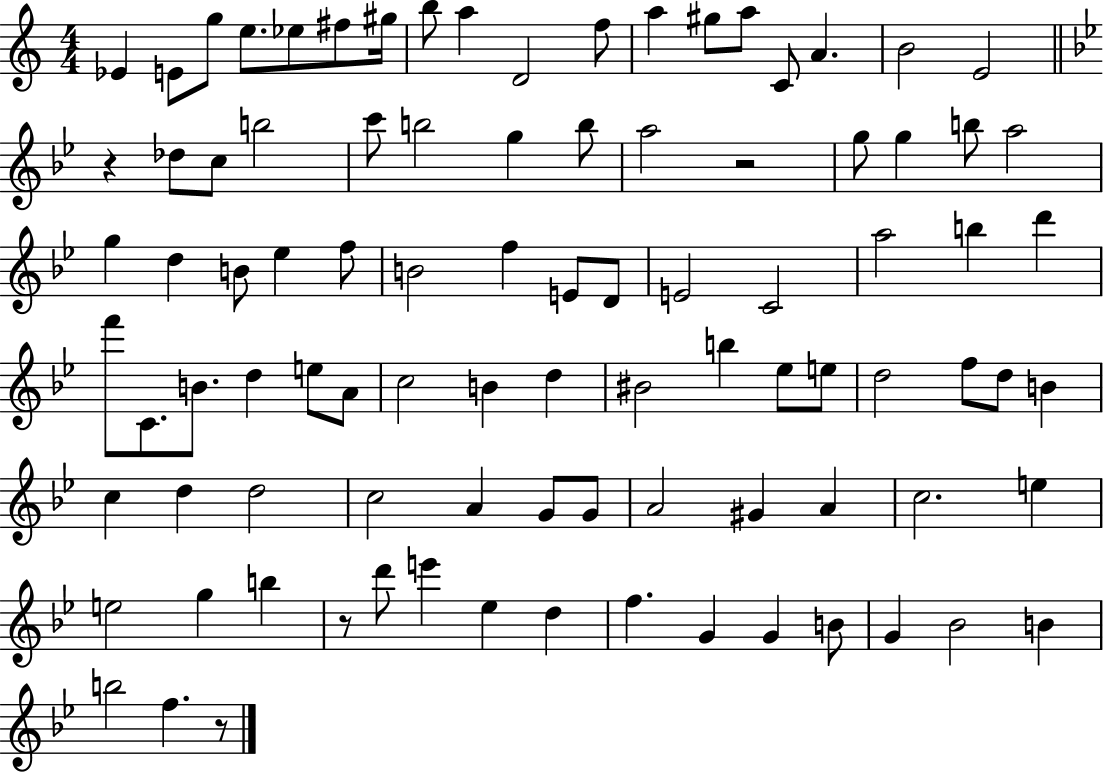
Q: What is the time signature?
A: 4/4